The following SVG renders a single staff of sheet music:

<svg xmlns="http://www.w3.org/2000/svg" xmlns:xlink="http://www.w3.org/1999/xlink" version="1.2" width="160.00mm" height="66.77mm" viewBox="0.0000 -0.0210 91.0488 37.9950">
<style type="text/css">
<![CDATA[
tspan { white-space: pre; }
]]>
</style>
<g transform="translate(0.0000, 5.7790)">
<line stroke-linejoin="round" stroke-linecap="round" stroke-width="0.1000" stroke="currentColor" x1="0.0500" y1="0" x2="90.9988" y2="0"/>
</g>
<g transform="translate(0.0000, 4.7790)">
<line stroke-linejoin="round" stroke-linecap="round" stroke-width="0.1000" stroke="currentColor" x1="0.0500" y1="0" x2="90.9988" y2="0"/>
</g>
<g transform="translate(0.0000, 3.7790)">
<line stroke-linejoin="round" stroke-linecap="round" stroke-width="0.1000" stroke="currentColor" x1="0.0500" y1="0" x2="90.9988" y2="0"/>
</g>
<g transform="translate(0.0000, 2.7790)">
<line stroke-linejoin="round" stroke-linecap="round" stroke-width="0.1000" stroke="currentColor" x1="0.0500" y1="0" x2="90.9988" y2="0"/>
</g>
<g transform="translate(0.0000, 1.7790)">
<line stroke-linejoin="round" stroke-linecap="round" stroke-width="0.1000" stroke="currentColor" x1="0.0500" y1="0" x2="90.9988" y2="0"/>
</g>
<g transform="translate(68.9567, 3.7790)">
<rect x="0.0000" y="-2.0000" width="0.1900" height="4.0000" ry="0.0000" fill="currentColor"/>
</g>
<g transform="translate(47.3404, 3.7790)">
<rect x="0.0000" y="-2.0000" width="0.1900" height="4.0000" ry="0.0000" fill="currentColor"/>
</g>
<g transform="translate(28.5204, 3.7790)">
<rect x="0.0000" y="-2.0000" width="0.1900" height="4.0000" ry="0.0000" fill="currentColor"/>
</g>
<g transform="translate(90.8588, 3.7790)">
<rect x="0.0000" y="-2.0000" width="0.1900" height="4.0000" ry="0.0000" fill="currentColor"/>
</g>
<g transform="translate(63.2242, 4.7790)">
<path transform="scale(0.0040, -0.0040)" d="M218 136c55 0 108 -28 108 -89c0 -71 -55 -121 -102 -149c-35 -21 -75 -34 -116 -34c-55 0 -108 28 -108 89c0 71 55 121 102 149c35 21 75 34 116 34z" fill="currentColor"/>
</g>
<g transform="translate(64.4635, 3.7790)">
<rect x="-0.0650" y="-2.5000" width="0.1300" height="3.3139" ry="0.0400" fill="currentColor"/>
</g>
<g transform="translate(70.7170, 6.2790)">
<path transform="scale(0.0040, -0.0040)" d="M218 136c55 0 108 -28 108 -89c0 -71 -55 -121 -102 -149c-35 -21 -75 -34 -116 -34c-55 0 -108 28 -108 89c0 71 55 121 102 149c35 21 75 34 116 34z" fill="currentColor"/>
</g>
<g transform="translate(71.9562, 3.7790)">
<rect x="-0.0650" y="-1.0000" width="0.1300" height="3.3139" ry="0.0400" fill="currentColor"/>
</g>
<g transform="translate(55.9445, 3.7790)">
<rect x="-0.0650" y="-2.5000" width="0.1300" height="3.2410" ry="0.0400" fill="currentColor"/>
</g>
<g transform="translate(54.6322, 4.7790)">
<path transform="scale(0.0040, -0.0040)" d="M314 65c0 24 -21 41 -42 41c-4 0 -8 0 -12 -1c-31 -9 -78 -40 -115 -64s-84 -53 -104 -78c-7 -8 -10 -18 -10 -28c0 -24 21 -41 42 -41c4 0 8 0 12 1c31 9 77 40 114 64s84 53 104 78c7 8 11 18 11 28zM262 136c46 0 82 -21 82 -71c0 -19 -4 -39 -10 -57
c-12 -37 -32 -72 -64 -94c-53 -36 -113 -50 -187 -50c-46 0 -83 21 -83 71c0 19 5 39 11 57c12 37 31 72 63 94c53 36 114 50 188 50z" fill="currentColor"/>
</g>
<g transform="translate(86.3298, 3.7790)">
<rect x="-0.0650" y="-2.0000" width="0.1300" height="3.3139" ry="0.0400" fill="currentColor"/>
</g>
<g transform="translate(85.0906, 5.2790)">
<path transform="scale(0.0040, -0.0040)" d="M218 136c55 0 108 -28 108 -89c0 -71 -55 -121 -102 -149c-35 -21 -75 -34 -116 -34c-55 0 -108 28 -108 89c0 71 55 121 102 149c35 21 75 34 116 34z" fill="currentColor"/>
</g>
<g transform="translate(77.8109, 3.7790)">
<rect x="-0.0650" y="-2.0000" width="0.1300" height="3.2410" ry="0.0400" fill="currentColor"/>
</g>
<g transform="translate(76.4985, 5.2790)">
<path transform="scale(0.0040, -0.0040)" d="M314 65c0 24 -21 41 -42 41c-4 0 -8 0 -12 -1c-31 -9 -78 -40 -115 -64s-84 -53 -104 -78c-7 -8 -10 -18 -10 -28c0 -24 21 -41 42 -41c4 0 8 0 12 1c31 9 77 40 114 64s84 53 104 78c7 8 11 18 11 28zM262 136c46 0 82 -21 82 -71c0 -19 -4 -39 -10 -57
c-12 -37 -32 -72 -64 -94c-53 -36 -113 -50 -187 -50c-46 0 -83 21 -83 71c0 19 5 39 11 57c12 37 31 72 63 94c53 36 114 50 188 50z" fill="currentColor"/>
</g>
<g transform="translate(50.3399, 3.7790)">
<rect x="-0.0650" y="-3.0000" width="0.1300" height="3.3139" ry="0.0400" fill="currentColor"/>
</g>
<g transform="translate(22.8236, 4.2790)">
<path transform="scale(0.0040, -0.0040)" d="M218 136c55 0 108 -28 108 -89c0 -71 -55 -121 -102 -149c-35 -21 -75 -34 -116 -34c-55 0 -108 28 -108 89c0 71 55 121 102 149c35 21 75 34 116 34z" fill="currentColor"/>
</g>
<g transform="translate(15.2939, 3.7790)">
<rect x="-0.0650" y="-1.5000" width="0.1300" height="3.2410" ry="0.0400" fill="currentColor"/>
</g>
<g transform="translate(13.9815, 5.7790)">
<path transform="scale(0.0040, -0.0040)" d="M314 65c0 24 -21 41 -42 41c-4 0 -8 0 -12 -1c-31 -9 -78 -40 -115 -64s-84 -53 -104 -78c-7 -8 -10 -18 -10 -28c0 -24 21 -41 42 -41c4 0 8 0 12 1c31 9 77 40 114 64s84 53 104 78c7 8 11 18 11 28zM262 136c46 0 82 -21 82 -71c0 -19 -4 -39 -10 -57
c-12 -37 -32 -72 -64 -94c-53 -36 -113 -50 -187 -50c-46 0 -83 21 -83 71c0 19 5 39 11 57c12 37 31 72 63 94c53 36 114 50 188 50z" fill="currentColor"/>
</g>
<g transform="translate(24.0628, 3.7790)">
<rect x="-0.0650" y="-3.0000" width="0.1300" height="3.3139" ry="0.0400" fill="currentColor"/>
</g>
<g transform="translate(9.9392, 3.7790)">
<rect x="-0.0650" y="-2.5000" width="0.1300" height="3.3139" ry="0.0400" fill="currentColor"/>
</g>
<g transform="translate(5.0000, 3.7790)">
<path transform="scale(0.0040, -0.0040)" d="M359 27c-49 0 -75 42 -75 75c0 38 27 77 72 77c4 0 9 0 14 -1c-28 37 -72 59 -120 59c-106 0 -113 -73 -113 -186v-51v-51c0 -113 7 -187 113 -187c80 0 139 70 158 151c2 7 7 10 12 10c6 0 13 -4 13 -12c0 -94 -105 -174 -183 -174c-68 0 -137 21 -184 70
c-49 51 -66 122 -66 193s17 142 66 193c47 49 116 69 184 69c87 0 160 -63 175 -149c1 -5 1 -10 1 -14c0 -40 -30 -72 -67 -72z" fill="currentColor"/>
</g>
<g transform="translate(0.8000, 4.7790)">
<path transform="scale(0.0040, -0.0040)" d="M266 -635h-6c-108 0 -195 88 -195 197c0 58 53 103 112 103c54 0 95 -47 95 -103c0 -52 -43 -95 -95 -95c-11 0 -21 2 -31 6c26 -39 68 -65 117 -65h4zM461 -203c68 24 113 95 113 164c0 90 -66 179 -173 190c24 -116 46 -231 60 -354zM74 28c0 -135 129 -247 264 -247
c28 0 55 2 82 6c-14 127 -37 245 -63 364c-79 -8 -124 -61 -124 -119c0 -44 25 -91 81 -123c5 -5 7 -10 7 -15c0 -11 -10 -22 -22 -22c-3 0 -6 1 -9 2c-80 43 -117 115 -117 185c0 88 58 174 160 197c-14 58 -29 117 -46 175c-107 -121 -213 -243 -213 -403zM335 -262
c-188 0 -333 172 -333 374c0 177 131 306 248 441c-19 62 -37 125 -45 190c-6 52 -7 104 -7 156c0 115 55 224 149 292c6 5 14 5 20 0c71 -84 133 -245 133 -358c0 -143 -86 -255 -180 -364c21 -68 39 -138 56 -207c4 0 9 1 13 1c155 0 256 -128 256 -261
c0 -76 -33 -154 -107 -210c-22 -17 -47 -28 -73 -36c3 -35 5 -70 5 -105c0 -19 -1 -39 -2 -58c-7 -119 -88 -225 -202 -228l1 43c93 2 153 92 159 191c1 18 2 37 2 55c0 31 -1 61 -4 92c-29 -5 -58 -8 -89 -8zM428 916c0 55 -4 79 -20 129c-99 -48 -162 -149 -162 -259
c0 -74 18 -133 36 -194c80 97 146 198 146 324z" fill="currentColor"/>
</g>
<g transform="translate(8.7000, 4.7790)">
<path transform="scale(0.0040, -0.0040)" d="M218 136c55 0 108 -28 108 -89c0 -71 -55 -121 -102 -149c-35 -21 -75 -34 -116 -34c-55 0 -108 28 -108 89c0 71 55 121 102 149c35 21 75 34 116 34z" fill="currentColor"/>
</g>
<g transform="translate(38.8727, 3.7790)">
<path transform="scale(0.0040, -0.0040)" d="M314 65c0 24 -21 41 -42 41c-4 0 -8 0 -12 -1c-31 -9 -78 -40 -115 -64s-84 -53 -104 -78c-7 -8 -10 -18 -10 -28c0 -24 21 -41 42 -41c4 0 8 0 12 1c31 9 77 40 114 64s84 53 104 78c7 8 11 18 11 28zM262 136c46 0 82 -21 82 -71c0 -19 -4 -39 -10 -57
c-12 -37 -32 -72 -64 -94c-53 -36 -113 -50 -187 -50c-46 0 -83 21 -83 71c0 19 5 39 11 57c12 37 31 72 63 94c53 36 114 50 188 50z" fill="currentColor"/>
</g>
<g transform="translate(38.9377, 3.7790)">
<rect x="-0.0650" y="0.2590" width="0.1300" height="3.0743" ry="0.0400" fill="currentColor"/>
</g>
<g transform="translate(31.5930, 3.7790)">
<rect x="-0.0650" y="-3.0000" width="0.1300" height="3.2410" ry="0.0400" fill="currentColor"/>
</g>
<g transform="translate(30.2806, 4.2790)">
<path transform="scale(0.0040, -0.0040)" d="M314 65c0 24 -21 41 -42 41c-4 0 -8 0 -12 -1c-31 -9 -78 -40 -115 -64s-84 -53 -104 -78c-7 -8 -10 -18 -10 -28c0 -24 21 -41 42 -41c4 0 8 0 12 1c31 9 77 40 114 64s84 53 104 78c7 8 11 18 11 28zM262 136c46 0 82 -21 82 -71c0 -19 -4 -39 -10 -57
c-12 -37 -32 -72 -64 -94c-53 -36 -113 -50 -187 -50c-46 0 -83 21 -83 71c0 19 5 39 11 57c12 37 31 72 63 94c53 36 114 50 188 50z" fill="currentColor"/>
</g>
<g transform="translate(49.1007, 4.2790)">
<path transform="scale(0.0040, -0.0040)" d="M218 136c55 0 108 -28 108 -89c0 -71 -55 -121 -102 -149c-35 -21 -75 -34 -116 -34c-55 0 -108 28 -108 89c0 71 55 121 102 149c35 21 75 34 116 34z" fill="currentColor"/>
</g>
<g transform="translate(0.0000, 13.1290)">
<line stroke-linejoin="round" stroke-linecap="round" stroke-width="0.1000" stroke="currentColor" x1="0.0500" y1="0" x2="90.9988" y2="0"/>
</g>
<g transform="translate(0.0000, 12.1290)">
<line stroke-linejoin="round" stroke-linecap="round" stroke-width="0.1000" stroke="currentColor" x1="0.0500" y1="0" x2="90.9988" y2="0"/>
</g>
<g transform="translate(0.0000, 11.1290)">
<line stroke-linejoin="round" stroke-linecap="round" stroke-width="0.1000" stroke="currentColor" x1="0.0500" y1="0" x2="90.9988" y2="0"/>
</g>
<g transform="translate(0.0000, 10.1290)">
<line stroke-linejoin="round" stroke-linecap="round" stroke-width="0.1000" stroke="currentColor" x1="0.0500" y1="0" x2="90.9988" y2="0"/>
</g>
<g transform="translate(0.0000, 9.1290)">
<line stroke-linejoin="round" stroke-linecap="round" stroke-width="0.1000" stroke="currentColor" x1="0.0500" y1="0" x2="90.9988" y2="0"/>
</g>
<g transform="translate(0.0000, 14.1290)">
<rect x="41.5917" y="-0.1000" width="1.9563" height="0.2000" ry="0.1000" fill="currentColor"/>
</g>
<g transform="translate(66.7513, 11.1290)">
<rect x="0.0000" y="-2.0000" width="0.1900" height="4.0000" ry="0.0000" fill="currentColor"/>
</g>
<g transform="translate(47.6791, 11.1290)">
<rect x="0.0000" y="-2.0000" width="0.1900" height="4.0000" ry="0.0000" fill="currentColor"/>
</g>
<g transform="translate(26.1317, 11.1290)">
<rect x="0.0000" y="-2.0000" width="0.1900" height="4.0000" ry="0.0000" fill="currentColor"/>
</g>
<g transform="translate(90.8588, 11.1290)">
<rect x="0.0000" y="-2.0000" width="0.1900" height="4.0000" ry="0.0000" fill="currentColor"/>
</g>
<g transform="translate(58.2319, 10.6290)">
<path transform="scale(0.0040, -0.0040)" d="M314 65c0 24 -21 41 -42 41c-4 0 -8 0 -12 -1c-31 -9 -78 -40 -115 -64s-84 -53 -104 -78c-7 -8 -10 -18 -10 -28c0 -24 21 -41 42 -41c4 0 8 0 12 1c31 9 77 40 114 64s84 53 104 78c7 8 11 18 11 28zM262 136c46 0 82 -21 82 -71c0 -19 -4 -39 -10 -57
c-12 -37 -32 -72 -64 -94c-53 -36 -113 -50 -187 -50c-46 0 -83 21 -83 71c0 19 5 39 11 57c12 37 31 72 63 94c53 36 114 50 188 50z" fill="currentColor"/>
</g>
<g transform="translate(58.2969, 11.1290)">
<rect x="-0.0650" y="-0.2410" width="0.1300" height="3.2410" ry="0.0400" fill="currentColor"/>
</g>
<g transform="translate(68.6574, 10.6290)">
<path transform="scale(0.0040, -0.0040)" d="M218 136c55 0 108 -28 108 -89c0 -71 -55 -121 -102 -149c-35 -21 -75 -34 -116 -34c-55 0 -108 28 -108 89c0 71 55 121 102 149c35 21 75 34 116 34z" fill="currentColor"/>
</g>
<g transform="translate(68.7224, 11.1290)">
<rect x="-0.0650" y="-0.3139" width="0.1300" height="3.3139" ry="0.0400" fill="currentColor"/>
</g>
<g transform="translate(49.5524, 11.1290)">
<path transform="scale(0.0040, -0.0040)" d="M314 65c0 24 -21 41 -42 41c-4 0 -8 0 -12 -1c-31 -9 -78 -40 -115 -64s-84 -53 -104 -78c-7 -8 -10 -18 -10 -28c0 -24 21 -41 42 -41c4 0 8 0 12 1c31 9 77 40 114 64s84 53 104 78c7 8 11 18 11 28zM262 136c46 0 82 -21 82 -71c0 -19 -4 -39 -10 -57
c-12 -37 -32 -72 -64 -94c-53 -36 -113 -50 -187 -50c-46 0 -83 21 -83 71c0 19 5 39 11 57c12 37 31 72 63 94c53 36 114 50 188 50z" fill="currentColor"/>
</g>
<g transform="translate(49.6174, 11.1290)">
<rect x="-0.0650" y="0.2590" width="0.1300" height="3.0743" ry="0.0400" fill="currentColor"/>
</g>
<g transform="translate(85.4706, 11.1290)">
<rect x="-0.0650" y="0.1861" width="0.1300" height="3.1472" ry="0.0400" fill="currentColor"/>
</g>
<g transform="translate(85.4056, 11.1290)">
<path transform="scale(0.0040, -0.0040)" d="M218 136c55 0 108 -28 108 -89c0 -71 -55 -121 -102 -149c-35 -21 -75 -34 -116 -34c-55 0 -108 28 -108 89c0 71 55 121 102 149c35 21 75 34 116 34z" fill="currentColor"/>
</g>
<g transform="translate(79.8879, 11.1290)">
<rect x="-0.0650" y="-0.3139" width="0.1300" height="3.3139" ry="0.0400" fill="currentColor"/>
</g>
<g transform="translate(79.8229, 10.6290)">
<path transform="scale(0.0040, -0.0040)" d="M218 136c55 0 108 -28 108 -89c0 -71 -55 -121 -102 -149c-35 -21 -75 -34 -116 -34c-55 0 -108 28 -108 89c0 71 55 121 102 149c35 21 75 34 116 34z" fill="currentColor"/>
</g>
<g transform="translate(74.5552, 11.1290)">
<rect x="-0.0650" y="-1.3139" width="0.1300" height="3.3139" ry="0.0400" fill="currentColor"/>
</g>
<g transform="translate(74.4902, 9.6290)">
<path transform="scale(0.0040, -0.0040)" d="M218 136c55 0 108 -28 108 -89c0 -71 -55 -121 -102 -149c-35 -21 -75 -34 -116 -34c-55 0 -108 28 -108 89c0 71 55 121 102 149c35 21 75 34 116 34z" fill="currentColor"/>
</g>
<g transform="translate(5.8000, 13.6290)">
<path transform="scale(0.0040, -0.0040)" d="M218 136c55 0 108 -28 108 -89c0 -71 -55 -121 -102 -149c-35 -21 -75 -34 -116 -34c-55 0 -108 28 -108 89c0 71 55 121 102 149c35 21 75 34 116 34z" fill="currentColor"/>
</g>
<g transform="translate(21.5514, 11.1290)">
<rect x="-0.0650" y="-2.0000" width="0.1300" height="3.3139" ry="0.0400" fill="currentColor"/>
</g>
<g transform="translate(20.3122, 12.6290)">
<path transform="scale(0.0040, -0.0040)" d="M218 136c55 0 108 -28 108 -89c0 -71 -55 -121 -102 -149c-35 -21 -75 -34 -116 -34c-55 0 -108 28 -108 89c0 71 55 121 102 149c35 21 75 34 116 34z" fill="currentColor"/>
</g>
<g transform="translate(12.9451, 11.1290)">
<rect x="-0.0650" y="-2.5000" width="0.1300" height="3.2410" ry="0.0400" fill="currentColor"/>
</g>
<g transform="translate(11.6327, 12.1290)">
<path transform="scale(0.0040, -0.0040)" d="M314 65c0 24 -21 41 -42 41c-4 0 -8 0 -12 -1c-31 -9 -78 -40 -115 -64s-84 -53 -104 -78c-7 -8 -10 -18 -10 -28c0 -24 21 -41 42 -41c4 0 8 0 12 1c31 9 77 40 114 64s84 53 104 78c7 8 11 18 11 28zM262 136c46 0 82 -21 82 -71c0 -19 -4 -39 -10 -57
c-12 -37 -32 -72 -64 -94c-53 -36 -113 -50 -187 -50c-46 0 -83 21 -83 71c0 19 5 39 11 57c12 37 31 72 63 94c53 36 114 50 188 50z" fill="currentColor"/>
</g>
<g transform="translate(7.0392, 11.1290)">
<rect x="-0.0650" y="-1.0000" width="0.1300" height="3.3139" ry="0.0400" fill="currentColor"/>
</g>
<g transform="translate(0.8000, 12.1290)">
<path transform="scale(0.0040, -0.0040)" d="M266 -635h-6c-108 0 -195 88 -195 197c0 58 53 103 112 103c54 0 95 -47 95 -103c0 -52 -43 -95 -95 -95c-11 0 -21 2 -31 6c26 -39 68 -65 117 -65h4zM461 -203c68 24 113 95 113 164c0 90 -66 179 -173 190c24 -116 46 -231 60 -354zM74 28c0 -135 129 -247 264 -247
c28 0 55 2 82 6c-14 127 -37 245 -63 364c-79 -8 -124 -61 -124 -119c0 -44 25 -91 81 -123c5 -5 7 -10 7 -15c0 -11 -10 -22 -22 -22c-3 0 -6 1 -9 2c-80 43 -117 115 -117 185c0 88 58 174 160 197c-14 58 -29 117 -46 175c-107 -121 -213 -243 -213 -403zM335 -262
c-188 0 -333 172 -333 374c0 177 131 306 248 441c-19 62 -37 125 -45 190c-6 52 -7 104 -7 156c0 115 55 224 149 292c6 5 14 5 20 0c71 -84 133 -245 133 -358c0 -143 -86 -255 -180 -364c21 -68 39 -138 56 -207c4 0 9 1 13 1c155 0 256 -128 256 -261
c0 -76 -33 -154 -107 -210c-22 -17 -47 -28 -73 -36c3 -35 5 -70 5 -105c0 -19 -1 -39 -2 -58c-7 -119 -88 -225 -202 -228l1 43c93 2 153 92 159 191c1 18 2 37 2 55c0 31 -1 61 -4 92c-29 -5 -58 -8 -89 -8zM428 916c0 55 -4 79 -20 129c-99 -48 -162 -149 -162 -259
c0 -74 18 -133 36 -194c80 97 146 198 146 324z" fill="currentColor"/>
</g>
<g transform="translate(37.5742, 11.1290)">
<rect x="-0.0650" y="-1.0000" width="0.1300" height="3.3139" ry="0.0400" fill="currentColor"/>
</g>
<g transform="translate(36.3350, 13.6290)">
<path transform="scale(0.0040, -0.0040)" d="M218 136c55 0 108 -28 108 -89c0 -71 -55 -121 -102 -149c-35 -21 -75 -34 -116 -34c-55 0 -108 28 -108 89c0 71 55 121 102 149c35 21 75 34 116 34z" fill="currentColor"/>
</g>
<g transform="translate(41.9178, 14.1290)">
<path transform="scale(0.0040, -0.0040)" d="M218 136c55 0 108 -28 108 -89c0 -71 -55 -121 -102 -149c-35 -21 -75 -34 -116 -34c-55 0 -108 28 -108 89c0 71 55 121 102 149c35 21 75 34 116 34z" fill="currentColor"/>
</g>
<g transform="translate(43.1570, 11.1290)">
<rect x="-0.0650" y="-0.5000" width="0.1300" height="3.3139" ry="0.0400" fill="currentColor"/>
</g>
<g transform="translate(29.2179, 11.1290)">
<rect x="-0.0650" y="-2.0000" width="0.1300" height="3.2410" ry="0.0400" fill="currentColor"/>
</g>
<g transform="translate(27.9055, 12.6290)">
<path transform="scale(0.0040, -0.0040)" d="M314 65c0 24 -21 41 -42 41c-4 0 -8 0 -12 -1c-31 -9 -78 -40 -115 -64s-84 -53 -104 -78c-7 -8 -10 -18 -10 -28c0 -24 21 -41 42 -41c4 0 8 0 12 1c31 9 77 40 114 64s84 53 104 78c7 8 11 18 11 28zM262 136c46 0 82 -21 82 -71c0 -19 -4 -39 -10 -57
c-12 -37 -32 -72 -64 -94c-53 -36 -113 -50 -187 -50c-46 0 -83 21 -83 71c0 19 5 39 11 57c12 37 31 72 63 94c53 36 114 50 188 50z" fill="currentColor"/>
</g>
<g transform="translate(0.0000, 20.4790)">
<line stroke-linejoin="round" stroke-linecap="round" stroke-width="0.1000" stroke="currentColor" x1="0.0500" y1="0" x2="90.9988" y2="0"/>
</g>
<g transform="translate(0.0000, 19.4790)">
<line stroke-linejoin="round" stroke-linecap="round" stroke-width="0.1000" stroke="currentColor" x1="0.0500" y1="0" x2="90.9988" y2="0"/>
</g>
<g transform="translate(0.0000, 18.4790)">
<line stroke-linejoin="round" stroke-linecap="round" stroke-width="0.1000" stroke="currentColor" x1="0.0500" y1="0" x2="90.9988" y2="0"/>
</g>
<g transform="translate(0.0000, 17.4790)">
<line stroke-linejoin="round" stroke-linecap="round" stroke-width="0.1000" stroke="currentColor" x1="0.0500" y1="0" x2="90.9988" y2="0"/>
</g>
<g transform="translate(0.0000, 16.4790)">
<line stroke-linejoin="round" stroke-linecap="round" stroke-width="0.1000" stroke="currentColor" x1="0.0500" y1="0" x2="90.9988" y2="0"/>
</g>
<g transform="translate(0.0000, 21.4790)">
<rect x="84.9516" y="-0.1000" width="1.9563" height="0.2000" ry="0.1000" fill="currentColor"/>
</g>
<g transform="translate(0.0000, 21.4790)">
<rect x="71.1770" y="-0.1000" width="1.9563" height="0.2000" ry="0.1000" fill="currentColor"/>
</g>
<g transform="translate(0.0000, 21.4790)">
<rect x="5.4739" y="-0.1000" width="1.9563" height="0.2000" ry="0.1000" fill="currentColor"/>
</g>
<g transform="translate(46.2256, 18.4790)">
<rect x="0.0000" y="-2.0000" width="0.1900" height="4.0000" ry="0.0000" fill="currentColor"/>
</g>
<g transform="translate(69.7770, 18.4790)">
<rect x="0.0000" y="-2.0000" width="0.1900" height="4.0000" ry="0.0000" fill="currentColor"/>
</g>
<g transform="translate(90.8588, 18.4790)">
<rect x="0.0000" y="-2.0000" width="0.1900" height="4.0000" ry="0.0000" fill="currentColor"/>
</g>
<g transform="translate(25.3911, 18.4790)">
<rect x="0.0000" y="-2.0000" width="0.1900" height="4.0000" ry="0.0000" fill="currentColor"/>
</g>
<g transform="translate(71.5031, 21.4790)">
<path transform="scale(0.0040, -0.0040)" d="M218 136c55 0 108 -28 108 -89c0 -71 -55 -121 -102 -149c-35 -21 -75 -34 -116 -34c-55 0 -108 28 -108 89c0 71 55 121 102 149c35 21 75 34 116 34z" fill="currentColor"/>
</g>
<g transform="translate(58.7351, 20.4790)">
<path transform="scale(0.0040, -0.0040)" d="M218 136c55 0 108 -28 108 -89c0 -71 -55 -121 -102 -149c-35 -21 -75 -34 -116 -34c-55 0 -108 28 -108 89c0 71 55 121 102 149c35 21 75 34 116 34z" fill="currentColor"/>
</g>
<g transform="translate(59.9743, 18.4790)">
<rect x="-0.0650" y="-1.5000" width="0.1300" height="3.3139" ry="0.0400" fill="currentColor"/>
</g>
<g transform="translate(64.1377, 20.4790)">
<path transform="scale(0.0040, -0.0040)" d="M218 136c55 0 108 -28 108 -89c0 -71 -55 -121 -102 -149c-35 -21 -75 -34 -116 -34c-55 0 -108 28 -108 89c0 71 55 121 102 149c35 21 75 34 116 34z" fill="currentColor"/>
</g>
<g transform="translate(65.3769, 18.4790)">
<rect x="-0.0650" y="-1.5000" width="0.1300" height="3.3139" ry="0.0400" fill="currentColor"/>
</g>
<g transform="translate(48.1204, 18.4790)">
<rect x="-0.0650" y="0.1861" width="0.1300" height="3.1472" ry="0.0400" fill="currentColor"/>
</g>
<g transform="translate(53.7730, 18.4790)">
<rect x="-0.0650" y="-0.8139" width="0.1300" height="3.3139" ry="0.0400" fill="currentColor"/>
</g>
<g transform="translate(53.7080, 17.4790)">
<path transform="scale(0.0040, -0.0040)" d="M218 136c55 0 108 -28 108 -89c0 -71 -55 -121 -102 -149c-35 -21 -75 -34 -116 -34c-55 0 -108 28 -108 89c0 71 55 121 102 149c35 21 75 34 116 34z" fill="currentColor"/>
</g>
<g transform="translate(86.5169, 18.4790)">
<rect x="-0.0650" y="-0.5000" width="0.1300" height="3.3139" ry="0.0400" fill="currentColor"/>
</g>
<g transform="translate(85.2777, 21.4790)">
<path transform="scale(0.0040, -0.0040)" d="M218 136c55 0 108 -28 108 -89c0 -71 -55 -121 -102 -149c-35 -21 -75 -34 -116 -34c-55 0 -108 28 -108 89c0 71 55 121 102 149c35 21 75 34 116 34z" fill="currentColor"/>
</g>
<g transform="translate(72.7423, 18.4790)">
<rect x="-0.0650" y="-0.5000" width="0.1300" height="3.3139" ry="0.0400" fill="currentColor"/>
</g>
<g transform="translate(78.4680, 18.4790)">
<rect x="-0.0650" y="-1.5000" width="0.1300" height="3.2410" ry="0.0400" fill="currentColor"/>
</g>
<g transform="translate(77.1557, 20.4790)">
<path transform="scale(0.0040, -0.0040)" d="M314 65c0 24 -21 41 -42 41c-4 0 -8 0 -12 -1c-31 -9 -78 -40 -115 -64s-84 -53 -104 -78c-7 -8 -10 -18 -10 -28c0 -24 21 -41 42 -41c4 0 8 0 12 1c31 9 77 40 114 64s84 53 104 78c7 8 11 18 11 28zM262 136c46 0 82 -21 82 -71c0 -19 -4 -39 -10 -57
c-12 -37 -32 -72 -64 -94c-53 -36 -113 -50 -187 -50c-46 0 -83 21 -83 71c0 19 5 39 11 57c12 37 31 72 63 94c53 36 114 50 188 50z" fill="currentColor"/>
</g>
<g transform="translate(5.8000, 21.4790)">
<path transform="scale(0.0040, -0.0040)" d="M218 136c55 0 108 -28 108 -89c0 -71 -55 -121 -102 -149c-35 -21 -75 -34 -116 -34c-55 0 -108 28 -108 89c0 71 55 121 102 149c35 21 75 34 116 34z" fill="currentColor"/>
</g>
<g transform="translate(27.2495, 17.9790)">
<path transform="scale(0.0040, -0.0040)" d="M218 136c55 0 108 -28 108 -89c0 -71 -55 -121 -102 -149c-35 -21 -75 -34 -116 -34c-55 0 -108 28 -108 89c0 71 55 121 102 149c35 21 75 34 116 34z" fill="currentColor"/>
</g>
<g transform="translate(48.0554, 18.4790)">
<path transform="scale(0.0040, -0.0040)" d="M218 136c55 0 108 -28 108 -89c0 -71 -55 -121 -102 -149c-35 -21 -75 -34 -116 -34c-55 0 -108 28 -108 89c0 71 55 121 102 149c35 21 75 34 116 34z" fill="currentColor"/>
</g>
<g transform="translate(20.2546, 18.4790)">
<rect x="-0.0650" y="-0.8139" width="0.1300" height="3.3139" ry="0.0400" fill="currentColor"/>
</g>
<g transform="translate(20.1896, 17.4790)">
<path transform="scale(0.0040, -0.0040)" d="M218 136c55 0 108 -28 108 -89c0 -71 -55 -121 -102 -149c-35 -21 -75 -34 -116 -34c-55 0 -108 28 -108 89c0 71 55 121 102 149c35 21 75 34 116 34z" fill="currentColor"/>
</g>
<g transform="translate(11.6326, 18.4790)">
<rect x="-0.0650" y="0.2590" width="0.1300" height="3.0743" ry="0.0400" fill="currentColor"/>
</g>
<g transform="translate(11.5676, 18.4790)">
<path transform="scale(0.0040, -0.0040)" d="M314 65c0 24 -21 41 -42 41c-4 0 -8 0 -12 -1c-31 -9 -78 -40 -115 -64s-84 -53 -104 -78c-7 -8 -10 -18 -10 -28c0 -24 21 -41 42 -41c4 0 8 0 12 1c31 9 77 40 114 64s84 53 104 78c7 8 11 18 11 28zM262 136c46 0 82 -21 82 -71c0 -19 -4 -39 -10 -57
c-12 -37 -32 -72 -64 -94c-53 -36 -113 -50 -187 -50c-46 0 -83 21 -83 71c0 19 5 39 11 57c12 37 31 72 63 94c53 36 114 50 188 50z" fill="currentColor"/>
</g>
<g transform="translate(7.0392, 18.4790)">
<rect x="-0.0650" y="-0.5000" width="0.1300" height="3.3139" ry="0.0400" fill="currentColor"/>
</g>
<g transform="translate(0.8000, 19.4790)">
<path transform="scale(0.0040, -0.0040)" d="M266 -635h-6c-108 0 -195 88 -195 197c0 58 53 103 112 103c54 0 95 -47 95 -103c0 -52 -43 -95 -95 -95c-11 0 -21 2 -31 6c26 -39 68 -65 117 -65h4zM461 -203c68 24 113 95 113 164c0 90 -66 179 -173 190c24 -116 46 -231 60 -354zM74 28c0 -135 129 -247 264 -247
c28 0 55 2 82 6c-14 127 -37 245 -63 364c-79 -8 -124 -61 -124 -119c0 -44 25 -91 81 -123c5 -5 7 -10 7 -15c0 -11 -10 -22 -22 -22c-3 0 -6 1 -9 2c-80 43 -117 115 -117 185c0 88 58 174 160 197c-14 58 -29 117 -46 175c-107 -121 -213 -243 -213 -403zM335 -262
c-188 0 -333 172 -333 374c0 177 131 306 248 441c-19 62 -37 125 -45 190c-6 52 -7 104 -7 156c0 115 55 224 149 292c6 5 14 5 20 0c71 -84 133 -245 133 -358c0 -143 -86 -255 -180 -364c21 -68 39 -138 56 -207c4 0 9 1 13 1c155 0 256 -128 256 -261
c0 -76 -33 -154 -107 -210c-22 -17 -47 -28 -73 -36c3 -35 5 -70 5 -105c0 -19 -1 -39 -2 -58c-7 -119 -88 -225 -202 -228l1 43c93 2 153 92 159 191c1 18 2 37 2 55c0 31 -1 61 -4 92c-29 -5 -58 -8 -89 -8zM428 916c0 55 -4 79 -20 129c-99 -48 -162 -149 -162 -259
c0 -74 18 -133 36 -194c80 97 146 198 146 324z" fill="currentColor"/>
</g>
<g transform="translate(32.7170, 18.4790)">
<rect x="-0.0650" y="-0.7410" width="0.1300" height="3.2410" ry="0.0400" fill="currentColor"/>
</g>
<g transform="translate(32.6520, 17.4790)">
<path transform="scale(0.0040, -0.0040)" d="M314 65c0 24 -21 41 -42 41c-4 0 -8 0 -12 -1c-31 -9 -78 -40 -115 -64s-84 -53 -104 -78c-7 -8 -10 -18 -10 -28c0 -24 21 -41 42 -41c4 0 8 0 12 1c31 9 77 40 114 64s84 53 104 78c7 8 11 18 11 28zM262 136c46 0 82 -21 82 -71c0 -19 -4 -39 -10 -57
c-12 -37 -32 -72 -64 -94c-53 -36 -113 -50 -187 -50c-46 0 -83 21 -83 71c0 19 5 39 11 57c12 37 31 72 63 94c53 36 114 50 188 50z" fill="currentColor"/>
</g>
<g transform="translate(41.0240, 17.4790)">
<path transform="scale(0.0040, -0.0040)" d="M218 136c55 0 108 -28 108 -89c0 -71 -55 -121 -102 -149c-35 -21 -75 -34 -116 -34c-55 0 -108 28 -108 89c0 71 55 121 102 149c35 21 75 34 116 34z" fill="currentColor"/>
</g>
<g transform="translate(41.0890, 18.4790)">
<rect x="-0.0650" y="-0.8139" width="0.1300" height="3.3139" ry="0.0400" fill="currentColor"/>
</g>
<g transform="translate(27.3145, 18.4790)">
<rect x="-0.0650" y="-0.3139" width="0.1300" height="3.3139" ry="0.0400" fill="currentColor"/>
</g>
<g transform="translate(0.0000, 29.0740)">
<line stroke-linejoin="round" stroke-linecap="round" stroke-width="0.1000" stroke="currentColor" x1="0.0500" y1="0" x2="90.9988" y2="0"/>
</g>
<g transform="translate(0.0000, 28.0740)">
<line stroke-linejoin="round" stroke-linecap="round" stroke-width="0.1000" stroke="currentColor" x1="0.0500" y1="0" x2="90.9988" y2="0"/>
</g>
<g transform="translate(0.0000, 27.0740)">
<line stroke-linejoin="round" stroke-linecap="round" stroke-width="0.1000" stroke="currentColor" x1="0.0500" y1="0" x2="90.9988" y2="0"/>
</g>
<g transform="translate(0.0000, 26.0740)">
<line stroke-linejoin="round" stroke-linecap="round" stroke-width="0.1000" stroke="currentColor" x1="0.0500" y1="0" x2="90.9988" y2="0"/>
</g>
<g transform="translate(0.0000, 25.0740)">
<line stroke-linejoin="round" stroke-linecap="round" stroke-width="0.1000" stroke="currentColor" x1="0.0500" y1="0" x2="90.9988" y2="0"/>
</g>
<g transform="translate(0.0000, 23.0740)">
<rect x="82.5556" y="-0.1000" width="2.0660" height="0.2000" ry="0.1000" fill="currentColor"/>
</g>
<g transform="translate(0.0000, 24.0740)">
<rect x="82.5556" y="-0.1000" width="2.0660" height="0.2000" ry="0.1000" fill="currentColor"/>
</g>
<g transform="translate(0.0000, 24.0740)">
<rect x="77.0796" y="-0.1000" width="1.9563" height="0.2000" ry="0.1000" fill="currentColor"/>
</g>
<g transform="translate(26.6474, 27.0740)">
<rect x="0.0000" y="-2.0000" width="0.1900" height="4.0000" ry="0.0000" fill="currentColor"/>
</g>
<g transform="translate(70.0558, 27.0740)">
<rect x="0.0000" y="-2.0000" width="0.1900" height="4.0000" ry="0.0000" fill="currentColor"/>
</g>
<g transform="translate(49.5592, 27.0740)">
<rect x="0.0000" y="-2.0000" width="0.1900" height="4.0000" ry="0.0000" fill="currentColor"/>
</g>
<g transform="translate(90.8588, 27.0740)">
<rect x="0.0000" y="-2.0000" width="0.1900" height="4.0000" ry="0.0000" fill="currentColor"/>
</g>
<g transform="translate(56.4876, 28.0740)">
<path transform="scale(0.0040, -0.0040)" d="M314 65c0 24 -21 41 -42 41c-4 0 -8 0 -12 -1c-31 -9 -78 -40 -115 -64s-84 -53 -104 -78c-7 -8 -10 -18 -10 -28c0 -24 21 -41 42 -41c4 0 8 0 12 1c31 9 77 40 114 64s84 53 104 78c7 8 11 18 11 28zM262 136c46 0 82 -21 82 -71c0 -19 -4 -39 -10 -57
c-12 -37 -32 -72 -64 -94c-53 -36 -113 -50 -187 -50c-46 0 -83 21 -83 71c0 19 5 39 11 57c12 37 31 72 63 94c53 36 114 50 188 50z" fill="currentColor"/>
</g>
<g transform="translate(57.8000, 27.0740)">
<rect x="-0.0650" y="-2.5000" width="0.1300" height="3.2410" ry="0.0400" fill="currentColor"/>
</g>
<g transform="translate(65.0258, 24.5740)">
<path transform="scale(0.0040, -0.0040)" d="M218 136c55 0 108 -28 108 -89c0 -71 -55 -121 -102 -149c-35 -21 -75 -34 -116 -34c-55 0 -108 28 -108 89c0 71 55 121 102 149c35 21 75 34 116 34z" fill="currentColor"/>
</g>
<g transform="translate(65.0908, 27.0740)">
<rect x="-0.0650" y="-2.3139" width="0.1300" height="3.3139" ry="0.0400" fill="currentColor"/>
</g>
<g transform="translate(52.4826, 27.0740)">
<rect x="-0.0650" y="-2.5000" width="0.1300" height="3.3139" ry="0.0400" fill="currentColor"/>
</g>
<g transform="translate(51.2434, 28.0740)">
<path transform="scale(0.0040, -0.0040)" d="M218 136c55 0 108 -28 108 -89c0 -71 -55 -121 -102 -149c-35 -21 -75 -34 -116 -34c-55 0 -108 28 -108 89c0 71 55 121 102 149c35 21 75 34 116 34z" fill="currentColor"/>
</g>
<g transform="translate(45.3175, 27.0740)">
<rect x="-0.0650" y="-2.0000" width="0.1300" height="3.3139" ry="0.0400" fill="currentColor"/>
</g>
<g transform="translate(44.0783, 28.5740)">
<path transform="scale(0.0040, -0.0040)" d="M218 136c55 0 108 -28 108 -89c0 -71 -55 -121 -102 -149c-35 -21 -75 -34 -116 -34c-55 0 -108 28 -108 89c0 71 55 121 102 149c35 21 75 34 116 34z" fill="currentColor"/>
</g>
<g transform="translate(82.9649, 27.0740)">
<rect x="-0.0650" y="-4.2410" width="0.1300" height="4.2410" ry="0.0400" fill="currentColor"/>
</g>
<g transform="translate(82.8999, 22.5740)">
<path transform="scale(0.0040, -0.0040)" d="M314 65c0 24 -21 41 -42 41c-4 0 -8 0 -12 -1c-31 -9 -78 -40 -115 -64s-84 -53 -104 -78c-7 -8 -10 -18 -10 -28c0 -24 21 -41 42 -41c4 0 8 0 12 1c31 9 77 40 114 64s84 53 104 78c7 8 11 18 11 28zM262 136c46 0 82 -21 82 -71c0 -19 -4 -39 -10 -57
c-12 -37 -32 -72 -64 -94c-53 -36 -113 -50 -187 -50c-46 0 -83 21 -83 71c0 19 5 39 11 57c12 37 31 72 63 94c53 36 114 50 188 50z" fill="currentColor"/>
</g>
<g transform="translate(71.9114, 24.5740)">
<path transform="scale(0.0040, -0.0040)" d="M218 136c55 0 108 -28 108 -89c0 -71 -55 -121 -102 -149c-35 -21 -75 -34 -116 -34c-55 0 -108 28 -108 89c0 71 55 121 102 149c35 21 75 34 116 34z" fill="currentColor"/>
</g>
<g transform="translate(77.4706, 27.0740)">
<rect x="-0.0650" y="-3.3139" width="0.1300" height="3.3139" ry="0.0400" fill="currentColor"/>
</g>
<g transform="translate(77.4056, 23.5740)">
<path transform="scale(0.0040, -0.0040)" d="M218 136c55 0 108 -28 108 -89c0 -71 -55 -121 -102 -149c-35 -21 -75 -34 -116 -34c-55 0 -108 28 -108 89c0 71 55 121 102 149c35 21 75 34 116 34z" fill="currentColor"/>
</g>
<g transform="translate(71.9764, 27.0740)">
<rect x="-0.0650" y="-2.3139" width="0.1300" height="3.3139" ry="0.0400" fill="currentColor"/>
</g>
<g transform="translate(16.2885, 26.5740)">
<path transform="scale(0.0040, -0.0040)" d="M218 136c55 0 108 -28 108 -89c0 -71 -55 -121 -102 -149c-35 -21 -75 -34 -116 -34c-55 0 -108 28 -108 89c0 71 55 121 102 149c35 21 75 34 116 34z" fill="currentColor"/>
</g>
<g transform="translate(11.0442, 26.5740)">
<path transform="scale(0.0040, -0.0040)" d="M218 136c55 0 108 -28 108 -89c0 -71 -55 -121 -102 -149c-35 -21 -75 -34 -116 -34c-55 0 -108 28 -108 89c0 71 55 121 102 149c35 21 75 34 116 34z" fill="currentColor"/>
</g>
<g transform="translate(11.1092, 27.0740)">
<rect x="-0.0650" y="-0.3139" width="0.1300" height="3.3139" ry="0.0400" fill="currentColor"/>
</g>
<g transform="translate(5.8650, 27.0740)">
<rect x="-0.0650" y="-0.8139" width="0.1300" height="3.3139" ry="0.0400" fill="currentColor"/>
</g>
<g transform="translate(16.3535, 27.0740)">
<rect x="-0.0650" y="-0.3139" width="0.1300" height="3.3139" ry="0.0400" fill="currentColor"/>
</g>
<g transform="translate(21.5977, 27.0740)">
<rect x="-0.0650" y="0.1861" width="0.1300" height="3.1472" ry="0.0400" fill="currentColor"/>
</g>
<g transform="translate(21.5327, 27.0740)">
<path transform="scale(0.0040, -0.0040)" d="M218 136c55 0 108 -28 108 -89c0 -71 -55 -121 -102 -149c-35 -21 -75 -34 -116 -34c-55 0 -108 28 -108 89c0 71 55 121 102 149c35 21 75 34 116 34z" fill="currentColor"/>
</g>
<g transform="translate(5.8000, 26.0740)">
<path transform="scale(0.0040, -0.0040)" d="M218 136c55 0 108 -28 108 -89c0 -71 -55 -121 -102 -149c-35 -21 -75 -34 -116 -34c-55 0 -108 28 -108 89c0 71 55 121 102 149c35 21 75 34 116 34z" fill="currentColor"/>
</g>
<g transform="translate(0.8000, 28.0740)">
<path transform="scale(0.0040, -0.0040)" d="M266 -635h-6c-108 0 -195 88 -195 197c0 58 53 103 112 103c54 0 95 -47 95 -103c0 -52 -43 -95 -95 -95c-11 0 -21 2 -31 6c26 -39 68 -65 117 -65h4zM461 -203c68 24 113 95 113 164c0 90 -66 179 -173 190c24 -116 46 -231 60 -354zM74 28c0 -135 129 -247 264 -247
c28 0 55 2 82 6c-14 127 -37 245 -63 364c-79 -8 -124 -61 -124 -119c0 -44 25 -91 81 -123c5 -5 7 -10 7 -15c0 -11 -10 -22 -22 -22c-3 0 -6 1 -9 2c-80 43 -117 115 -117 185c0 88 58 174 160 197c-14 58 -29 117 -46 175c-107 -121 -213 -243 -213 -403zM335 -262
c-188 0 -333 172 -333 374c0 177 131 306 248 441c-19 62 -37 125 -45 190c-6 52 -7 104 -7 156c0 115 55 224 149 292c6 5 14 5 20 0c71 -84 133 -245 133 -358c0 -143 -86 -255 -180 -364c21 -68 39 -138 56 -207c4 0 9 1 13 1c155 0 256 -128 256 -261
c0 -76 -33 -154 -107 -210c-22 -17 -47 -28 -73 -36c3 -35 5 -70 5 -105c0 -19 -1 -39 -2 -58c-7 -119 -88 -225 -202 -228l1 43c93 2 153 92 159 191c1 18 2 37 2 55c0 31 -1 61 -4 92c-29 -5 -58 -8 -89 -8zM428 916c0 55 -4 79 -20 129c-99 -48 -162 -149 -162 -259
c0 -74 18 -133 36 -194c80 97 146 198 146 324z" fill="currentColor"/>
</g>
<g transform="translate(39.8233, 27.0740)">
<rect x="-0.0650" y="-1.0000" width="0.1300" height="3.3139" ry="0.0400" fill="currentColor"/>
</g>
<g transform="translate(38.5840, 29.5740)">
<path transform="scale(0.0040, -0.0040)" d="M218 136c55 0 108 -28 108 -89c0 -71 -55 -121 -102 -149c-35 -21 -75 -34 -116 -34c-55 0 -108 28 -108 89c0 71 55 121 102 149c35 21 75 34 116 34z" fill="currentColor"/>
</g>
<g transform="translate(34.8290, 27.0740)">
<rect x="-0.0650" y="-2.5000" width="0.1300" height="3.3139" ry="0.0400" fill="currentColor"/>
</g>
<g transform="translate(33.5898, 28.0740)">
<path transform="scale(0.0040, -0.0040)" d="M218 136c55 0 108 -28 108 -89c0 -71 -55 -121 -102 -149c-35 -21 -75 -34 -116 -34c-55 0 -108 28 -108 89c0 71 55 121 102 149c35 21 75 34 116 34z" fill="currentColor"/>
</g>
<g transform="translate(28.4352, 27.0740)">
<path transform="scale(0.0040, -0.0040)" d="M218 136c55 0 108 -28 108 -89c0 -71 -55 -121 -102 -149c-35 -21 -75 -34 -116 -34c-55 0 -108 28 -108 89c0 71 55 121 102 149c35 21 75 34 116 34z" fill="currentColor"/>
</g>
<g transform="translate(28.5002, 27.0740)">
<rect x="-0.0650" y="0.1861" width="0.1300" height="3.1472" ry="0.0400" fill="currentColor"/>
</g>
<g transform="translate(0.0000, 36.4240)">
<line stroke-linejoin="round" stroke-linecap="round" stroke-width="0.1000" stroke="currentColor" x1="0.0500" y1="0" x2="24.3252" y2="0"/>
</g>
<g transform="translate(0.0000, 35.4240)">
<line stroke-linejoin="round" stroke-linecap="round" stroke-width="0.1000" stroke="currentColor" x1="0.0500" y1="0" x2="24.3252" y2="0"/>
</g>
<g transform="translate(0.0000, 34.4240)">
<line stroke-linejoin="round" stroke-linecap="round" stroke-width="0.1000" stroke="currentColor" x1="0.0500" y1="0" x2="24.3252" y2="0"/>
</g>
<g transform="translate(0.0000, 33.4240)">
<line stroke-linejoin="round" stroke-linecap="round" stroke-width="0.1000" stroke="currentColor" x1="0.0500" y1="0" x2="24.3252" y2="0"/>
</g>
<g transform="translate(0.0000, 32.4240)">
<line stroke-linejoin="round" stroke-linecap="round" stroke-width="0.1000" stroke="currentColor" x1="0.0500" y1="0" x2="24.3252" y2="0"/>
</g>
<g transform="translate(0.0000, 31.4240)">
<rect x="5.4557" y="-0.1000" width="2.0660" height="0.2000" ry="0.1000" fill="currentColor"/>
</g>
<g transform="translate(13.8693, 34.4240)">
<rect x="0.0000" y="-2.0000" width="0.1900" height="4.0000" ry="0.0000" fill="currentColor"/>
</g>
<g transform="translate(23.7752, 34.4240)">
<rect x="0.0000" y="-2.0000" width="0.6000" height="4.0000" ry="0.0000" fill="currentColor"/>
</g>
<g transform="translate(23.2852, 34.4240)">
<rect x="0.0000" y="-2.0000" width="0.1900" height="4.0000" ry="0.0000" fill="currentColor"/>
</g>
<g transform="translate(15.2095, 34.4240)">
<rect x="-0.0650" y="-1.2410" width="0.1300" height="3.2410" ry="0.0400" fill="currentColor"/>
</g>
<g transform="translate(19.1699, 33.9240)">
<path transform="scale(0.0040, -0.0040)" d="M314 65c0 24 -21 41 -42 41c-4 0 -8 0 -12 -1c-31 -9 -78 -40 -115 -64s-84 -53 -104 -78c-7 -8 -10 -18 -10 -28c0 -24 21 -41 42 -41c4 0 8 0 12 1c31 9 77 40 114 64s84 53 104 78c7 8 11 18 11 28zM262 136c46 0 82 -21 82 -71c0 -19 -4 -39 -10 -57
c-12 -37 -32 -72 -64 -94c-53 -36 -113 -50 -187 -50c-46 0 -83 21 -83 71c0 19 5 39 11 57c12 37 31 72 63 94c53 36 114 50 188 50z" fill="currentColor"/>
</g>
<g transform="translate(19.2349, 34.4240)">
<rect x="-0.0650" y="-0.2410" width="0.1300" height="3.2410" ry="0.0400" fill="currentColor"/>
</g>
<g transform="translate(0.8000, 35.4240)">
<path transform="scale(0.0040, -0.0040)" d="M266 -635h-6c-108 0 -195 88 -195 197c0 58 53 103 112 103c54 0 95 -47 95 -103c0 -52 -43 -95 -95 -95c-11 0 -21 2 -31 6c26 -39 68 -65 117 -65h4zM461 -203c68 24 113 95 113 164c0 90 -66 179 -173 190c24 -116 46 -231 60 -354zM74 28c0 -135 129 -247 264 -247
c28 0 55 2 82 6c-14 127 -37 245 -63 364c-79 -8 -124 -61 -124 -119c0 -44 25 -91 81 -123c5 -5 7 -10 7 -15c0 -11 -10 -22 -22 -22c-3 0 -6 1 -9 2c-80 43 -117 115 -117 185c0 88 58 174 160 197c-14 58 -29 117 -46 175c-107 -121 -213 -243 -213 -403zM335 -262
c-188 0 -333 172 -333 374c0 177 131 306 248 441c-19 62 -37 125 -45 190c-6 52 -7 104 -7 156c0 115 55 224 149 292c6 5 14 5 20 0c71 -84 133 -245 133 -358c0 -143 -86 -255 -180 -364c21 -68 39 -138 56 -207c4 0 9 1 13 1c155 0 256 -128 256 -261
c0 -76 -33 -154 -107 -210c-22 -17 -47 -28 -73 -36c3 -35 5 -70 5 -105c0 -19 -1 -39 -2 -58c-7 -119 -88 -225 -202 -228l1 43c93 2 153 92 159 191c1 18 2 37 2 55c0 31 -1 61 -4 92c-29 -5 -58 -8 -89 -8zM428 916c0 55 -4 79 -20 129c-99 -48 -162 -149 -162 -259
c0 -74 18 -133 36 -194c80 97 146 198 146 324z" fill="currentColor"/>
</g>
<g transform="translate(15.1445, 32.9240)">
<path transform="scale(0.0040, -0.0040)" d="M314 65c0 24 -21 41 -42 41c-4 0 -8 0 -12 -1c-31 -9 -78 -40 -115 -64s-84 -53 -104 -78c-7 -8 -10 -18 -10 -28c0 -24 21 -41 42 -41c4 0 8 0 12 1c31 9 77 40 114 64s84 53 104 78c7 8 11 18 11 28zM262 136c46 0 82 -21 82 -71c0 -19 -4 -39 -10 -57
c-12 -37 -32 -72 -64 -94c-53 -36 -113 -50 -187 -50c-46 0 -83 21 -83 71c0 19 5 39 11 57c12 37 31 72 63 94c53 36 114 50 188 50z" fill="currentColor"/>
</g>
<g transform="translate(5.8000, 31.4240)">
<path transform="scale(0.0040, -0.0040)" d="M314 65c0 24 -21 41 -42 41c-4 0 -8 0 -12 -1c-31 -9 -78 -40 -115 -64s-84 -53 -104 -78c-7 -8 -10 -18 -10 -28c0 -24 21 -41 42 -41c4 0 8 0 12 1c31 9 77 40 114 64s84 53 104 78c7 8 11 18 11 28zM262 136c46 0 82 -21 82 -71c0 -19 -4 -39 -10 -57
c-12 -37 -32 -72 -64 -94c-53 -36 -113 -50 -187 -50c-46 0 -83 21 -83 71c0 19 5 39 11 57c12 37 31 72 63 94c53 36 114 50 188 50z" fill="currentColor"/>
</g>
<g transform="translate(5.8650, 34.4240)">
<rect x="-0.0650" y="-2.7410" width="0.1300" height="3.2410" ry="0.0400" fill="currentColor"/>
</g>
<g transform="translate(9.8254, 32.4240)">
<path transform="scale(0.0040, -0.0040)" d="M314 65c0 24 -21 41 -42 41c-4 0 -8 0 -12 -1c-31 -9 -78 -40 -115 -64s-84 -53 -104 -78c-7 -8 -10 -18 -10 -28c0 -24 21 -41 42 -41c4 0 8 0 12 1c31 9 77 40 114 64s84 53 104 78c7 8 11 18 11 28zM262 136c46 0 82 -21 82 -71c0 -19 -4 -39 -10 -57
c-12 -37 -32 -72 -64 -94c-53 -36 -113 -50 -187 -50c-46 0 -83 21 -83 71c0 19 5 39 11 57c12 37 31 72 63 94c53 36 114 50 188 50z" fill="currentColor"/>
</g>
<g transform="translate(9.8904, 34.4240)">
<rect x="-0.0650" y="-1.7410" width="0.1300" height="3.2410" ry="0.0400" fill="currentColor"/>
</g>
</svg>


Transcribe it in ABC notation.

X:1
T:
M:C
L:1/8
K:C
G2 E4 A2 | A4 B4 | A2 G4 G2 | D2 F4 F2 |
D2 G4 F2 | F4 D2 C2 | B4 c4 | c2 e2 c2 B2 |
C2 B4 d2 | c2 d4 d2 | B2 d2 E2 E2 | C2 E4 C2 |
d2 c2 c2 B2 | B2 G2 D2 F2 | G2 G4 g2 | g2 b2 d'4 |
a4 f4 | e4 c4 |]